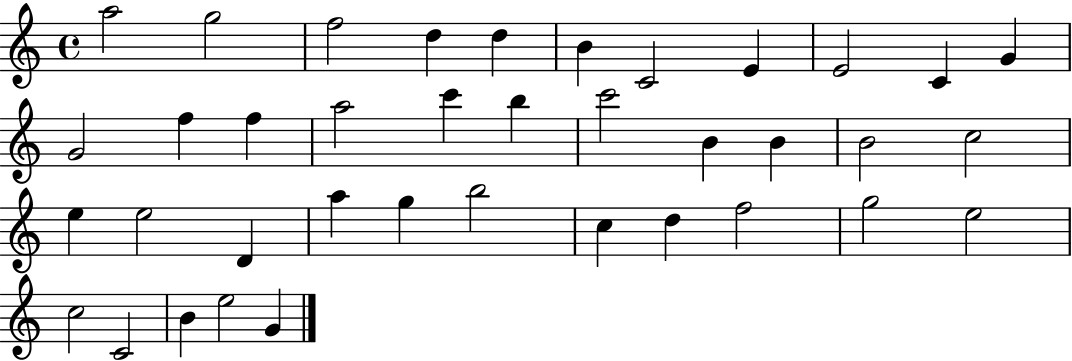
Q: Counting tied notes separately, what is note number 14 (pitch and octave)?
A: F5